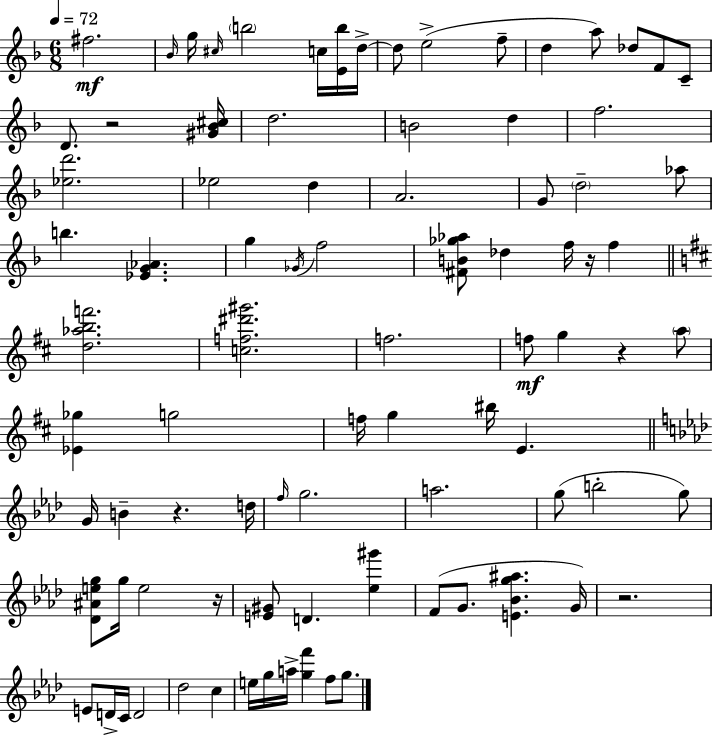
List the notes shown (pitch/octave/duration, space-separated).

F#5/h. {Bb4/s} G5/s {C#5/s} B5/h C5/s [E4,B5]/s D5/s D5/e E5/h F5/e D5/q A5/e Db5/e F4/e C4/e D4/e. R/h [G#4,Bb4,C#5]/s D5/h. B4/h D5/q F5/h. [Eb5,D6]/h. Eb5/h D5/q A4/h. G4/e D5/h Ab5/e B5/q. [Eb4,G4,Ab4]/q. G5/q {Gb4/s} F5/h [F#4,B4,Gb5,Ab5]/e Db5/q F5/s R/s F5/q [D5,Ab5,B5,F6]/h. [C5,F5,D#6,G#6]/h. F5/h. F5/e G5/q R/q A5/e [Eb4,Gb5]/q G5/h F5/s G5/q B#5/s E4/q. G4/s B4/q R/q. D5/s {F5/s} G5/h. A5/h. G5/e B5/h G5/e [Db4,A#4,E5,G5]/e G5/s E5/h R/s [E4,G#4]/e D4/q. [Eb5,G#6]/q F4/e G4/e. [E4,Bb4,G5,A#5]/q. G4/s R/h. E4/e D4/s C4/s D4/h Db5/h C5/q E5/s G5/s A5/s [G5,F6]/q F5/e G5/e.